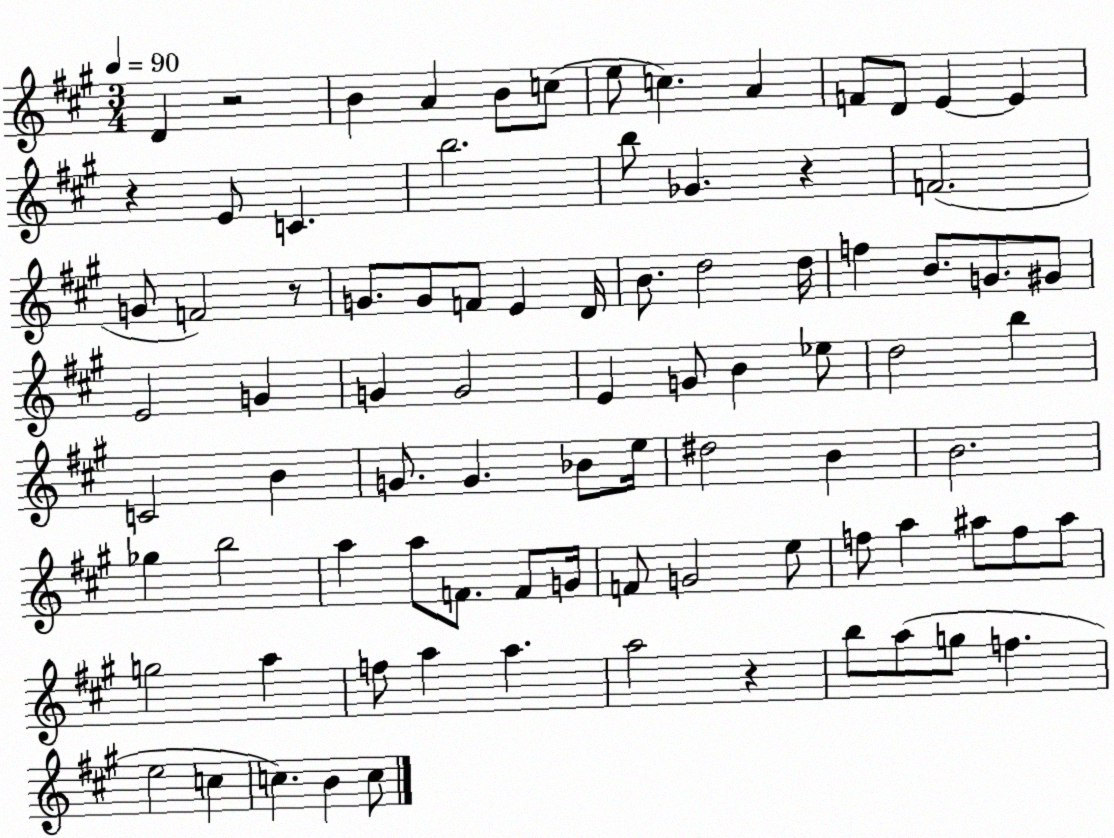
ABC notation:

X:1
T:
M:3/4
L:1/8
Q:1/4=90
K:A
D2 z4 | B2 A2 B (=c | e =c3) A2 | =F D E2- E2 |
z2 E =C3 | b6 | b _G3 z2 | (=F6 |
=G =F4) z | =G3/2 =G =F E2 D/2 | B3/2 d4 d/2 | =f2 B3/2 =G3/2 ^G |
E4 =G2 | =G2 =G4 | E2 =G B2 _e | d4 b2 |
=C4 B2 | =G3/2 =G3 _B e/2 | ^d4 B2 | B6 |
_g2 b4 | a2 a =F3/2 =F =G/2 | =F =G4 e | =f a2 ^a =f ^a |
=g4 a2 | =f a2 a3 | a4 z2 | b (a =g =f3 |
e4 =c2 | =c3) B2 =c |]